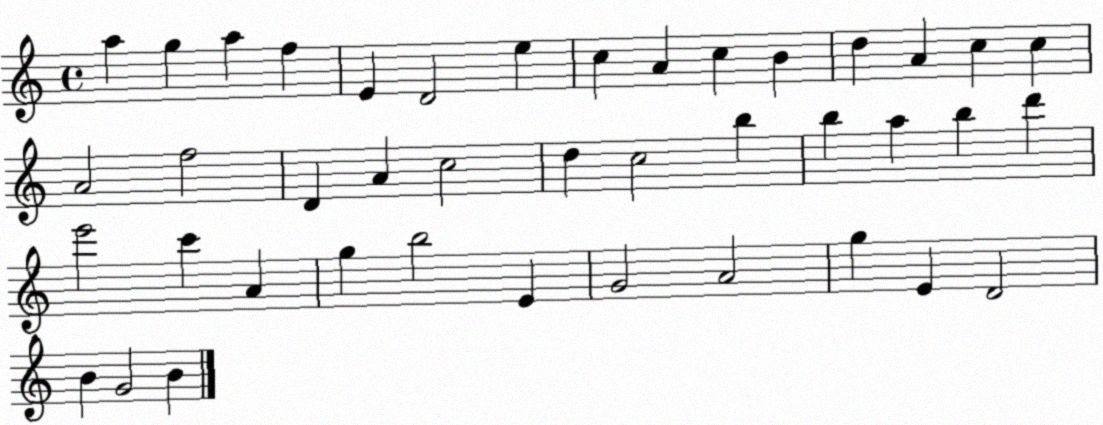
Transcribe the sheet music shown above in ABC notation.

X:1
T:
M:C
L:1/8
K:C
a2 g2 a2 f2 | E2 D4 e2 | c2 A2 c2 B2 | d2 A2 c2 c2 |
A4 f4 | D2 A2 c4 | d2 c4 b2 | b2 a2 b2 d'2 |
e'4 c'2 A2 | g2 b4 E2 | G4 A4 | g2 E2 D4 |
B2 G4 B2 |]